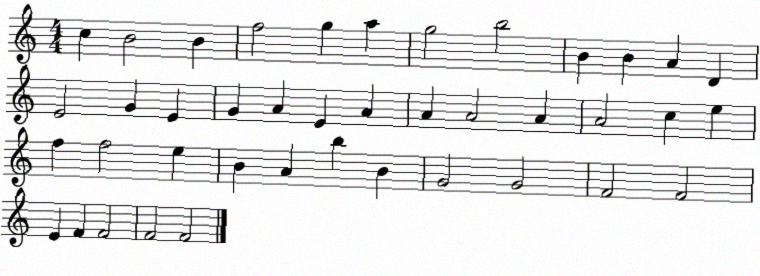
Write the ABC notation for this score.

X:1
T:
M:4/4
L:1/8
K:C
c2 B4 B2 | f4 g2 a2 | g4 b4 | B2 B2 A2 D2 |
E4 G2 E2 | G2 A2 E2 A2 | A2 A4 A2 | A4 c2 e2 |
f2 f4 e2 | B2 A2 b2 B2 | G4 G4 | F4 F4 |
E2 F2 F4 | F4 F4 |]